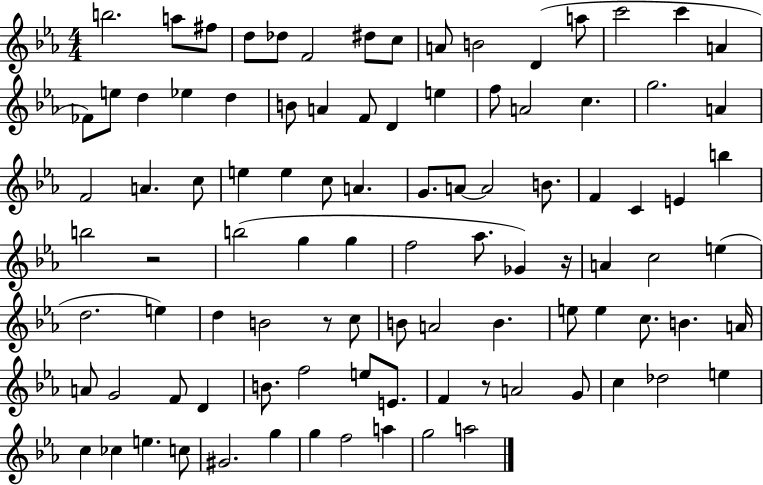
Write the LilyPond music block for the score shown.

{
  \clef treble
  \numericTimeSignature
  \time 4/4
  \key ees \major
  b''2. a''8 fis''8 | d''8 des''8 f'2 dis''8 c''8 | a'8 b'2 d'4( a''8 | c'''2 c'''4 a'4 | \break fes'8) e''8 d''4 ees''4 d''4 | b'8 a'4 f'8 d'4 e''4 | f''8 a'2 c''4. | g''2. a'4 | \break f'2 a'4. c''8 | e''4 e''4 c''8 a'4. | g'8. a'8~ a'2 b'8. | f'4 c'4 e'4 b''4 | \break b''2 r2 | b''2( g''4 g''4 | f''2 aes''8. ges'4) r16 | a'4 c''2 e''4( | \break d''2. e''4) | d''4 b'2 r8 c''8 | b'8 a'2 b'4. | e''8 e''4 c''8. b'4. a'16 | \break a'8 g'2 f'8 d'4 | b'8. f''2 e''8 e'8. | f'4 r8 a'2 g'8 | c''4 des''2 e''4 | \break c''4 ces''4 e''4. c''8 | gis'2. g''4 | g''4 f''2 a''4 | g''2 a''2 | \break \bar "|."
}